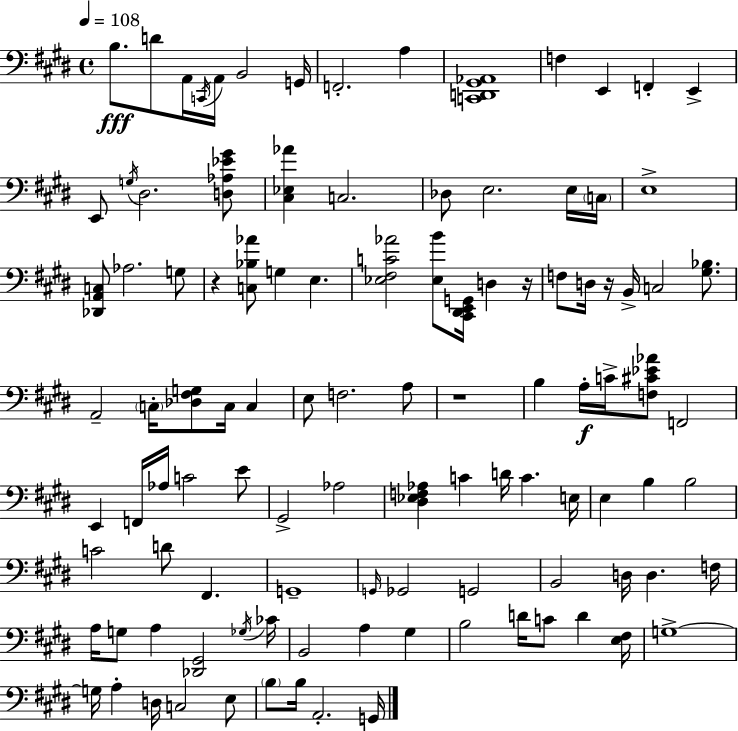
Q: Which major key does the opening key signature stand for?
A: E major